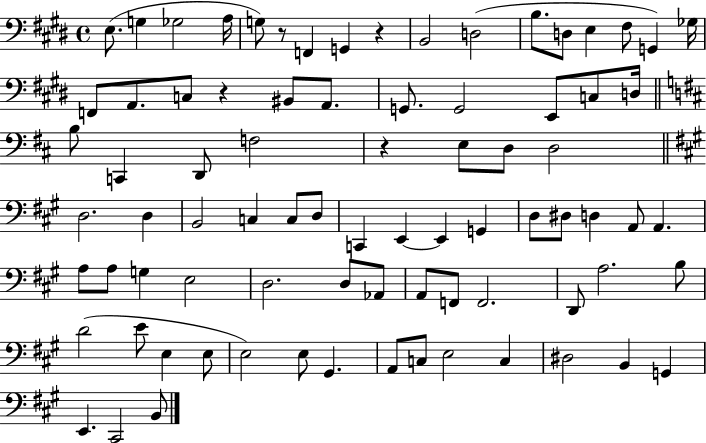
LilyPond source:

{
  \clef bass
  \time 4/4
  \defaultTimeSignature
  \key e \major
  e8.( g4 ges2 a16 | g8) r8 f,4 g,4 r4 | b,2 d2( | b8. d8 e4 fis8 g,4) ges16 | \break f,8 a,8. c8 r4 bis,8 a,8. | g,8. g,2 e,8 c8 d16 | \bar "||" \break \key d \major b8 c,4 d,8 f2 | r4 e8 d8 d2 | \bar "||" \break \key a \major d2. d4 | b,2 c4 c8 d8 | c,4 e,4~ e,4 g,4 | d8 dis8 d4 a,8 a,4. | \break a8 a8 g4 e2 | d2. d8 aes,8 | a,8 f,8 f,2. | d,8 a2. b8 | \break d'2( e'8 e4 e8 | e2) e8 gis,4. | a,8 c8 e2 c4 | dis2 b,4 g,4 | \break e,4. cis,2 b,8 | \bar "|."
}